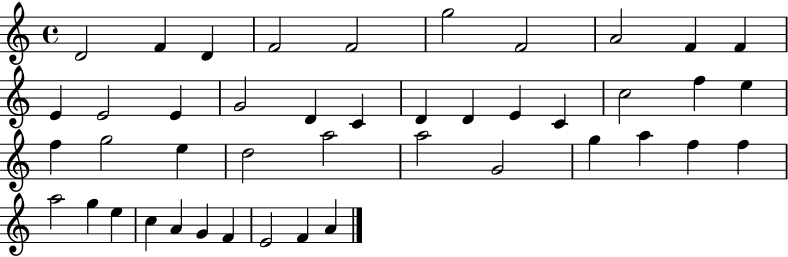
D4/h F4/q D4/q F4/h F4/h G5/h F4/h A4/h F4/q F4/q E4/q E4/h E4/q G4/h D4/q C4/q D4/q D4/q E4/q C4/q C5/h F5/q E5/q F5/q G5/h E5/q D5/h A5/h A5/h G4/h G5/q A5/q F5/q F5/q A5/h G5/q E5/q C5/q A4/q G4/q F4/q E4/h F4/q A4/q